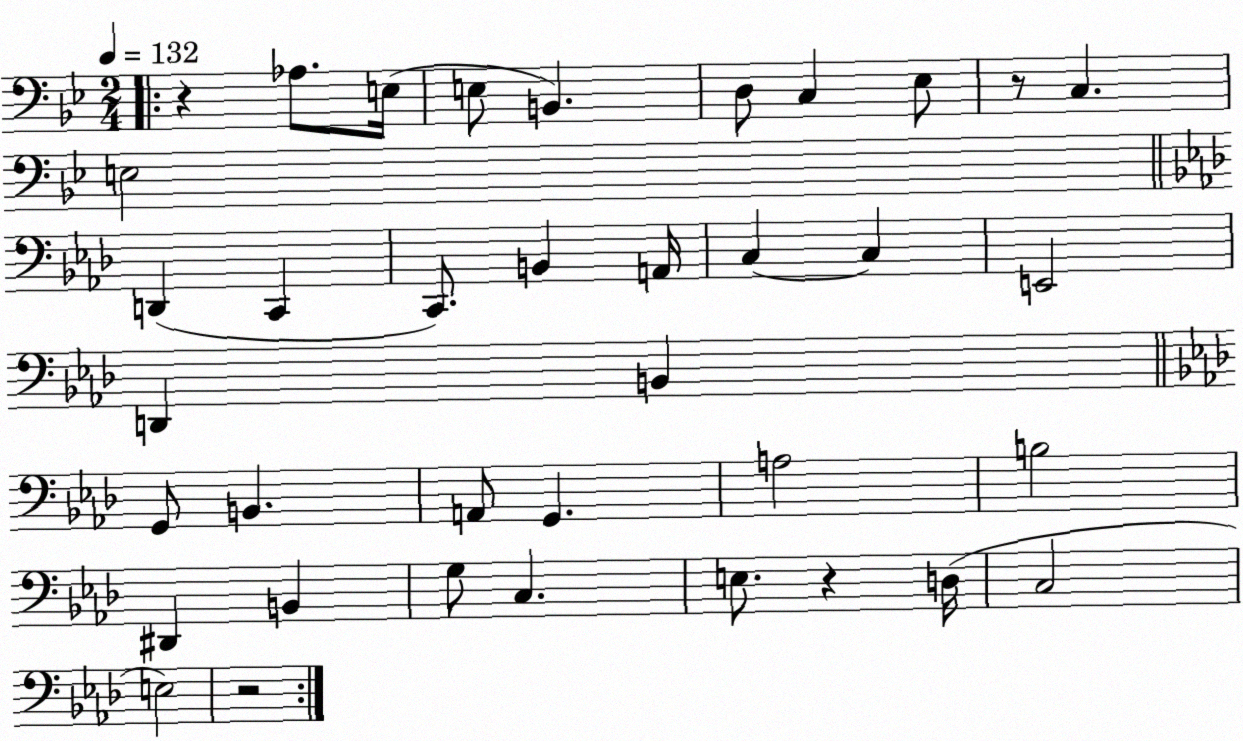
X:1
T:
M:2/4
L:1/8
Q:1/4=132
K:Bb clef=bass
|: z2 _A,3/2 (=E,/2 | =E, =B,,3) | D, C,2 E, | z C,3 |
=E,4 ||
K:Ab clef=bass
(=D,,2 C,,2 | C,,3/2) =B,,2 =A,,/2 | C,2- C,2 | =E,,4 |
=D,,2 =B,,2 ||
K:Ab clef=bass
G,, =B,,3 | =A,, G,,3 | =A,4 | =B,4 |
^D,,2 =B,,2 | G, C,3 | =E,3/2 z2 (=D,/2 | C,4 |
=E,4) | z4 :|